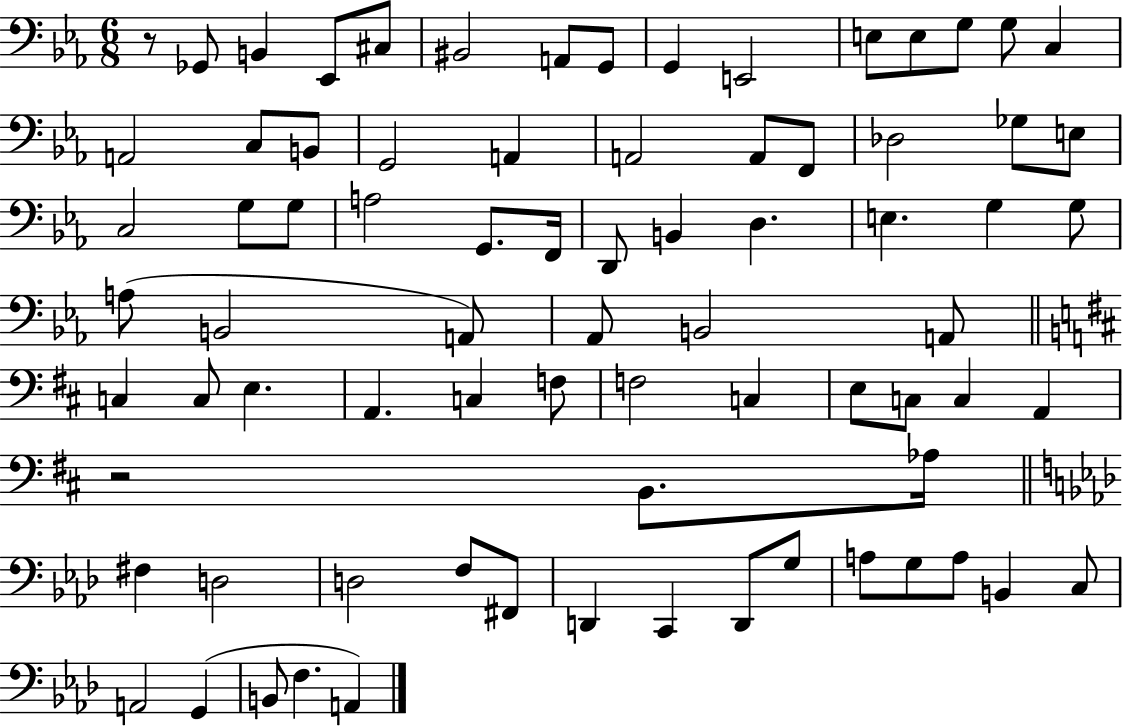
{
  \clef bass
  \numericTimeSignature
  \time 6/8
  \key ees \major
  r8 ges,8 b,4 ees,8 cis8 | bis,2 a,8 g,8 | g,4 e,2 | e8 e8 g8 g8 c4 | \break a,2 c8 b,8 | g,2 a,4 | a,2 a,8 f,8 | des2 ges8 e8 | \break c2 g8 g8 | a2 g,8. f,16 | d,8 b,4 d4. | e4. g4 g8 | \break a8( b,2 a,8) | aes,8 b,2 a,8 | \bar "||" \break \key b \minor c4 c8 e4. | a,4. c4 f8 | f2 c4 | e8 c8 c4 a,4 | \break r2 b,8. aes16 | \bar "||" \break \key aes \major fis4 d2 | d2 f8 fis,8 | d,4 c,4 d,8 g8 | a8 g8 a8 b,4 c8 | \break a,2 g,4( | b,8 f4. a,4) | \bar "|."
}